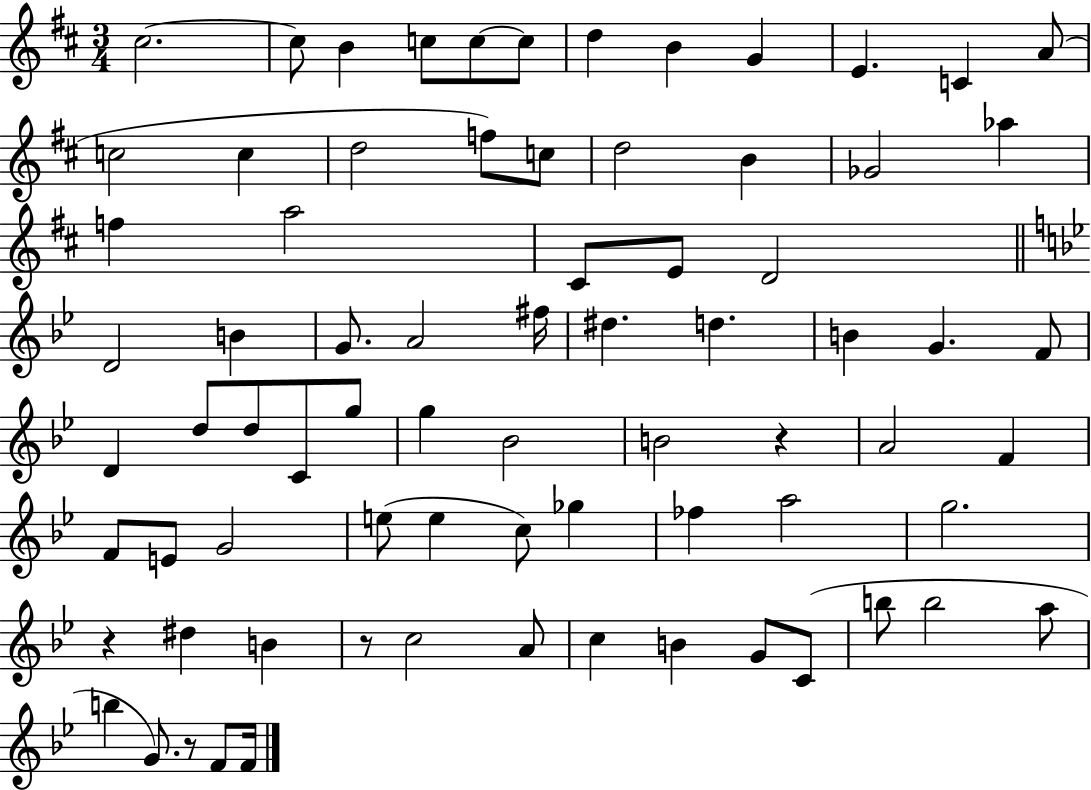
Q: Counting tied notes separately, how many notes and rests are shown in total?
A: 75